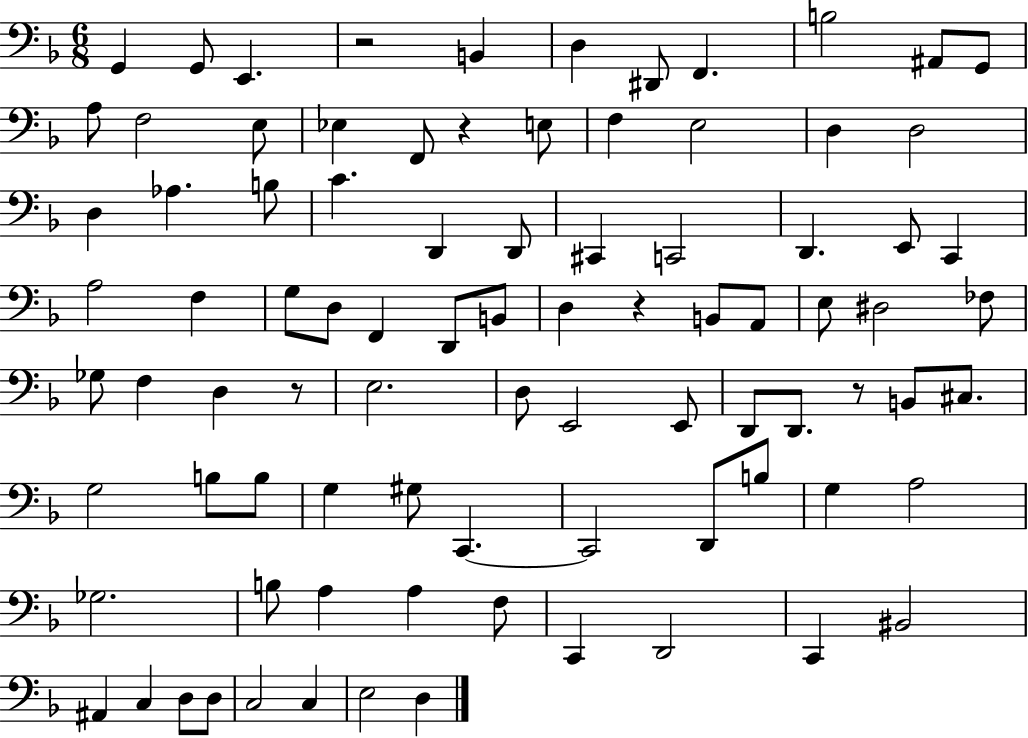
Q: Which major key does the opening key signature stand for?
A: F major